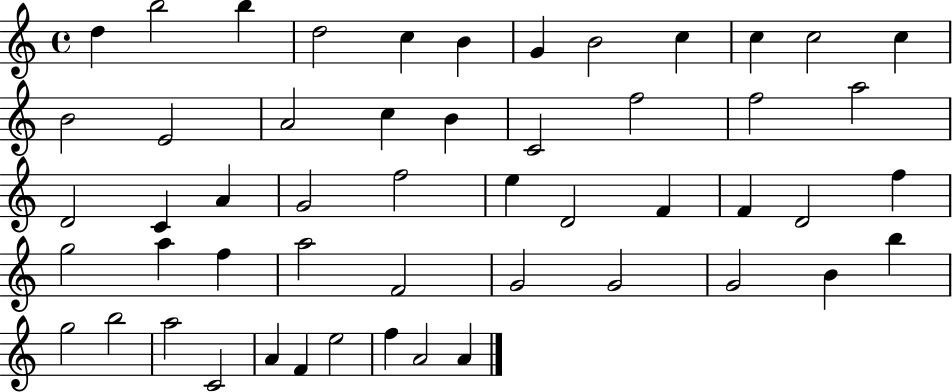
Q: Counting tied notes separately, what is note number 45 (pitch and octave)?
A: A5